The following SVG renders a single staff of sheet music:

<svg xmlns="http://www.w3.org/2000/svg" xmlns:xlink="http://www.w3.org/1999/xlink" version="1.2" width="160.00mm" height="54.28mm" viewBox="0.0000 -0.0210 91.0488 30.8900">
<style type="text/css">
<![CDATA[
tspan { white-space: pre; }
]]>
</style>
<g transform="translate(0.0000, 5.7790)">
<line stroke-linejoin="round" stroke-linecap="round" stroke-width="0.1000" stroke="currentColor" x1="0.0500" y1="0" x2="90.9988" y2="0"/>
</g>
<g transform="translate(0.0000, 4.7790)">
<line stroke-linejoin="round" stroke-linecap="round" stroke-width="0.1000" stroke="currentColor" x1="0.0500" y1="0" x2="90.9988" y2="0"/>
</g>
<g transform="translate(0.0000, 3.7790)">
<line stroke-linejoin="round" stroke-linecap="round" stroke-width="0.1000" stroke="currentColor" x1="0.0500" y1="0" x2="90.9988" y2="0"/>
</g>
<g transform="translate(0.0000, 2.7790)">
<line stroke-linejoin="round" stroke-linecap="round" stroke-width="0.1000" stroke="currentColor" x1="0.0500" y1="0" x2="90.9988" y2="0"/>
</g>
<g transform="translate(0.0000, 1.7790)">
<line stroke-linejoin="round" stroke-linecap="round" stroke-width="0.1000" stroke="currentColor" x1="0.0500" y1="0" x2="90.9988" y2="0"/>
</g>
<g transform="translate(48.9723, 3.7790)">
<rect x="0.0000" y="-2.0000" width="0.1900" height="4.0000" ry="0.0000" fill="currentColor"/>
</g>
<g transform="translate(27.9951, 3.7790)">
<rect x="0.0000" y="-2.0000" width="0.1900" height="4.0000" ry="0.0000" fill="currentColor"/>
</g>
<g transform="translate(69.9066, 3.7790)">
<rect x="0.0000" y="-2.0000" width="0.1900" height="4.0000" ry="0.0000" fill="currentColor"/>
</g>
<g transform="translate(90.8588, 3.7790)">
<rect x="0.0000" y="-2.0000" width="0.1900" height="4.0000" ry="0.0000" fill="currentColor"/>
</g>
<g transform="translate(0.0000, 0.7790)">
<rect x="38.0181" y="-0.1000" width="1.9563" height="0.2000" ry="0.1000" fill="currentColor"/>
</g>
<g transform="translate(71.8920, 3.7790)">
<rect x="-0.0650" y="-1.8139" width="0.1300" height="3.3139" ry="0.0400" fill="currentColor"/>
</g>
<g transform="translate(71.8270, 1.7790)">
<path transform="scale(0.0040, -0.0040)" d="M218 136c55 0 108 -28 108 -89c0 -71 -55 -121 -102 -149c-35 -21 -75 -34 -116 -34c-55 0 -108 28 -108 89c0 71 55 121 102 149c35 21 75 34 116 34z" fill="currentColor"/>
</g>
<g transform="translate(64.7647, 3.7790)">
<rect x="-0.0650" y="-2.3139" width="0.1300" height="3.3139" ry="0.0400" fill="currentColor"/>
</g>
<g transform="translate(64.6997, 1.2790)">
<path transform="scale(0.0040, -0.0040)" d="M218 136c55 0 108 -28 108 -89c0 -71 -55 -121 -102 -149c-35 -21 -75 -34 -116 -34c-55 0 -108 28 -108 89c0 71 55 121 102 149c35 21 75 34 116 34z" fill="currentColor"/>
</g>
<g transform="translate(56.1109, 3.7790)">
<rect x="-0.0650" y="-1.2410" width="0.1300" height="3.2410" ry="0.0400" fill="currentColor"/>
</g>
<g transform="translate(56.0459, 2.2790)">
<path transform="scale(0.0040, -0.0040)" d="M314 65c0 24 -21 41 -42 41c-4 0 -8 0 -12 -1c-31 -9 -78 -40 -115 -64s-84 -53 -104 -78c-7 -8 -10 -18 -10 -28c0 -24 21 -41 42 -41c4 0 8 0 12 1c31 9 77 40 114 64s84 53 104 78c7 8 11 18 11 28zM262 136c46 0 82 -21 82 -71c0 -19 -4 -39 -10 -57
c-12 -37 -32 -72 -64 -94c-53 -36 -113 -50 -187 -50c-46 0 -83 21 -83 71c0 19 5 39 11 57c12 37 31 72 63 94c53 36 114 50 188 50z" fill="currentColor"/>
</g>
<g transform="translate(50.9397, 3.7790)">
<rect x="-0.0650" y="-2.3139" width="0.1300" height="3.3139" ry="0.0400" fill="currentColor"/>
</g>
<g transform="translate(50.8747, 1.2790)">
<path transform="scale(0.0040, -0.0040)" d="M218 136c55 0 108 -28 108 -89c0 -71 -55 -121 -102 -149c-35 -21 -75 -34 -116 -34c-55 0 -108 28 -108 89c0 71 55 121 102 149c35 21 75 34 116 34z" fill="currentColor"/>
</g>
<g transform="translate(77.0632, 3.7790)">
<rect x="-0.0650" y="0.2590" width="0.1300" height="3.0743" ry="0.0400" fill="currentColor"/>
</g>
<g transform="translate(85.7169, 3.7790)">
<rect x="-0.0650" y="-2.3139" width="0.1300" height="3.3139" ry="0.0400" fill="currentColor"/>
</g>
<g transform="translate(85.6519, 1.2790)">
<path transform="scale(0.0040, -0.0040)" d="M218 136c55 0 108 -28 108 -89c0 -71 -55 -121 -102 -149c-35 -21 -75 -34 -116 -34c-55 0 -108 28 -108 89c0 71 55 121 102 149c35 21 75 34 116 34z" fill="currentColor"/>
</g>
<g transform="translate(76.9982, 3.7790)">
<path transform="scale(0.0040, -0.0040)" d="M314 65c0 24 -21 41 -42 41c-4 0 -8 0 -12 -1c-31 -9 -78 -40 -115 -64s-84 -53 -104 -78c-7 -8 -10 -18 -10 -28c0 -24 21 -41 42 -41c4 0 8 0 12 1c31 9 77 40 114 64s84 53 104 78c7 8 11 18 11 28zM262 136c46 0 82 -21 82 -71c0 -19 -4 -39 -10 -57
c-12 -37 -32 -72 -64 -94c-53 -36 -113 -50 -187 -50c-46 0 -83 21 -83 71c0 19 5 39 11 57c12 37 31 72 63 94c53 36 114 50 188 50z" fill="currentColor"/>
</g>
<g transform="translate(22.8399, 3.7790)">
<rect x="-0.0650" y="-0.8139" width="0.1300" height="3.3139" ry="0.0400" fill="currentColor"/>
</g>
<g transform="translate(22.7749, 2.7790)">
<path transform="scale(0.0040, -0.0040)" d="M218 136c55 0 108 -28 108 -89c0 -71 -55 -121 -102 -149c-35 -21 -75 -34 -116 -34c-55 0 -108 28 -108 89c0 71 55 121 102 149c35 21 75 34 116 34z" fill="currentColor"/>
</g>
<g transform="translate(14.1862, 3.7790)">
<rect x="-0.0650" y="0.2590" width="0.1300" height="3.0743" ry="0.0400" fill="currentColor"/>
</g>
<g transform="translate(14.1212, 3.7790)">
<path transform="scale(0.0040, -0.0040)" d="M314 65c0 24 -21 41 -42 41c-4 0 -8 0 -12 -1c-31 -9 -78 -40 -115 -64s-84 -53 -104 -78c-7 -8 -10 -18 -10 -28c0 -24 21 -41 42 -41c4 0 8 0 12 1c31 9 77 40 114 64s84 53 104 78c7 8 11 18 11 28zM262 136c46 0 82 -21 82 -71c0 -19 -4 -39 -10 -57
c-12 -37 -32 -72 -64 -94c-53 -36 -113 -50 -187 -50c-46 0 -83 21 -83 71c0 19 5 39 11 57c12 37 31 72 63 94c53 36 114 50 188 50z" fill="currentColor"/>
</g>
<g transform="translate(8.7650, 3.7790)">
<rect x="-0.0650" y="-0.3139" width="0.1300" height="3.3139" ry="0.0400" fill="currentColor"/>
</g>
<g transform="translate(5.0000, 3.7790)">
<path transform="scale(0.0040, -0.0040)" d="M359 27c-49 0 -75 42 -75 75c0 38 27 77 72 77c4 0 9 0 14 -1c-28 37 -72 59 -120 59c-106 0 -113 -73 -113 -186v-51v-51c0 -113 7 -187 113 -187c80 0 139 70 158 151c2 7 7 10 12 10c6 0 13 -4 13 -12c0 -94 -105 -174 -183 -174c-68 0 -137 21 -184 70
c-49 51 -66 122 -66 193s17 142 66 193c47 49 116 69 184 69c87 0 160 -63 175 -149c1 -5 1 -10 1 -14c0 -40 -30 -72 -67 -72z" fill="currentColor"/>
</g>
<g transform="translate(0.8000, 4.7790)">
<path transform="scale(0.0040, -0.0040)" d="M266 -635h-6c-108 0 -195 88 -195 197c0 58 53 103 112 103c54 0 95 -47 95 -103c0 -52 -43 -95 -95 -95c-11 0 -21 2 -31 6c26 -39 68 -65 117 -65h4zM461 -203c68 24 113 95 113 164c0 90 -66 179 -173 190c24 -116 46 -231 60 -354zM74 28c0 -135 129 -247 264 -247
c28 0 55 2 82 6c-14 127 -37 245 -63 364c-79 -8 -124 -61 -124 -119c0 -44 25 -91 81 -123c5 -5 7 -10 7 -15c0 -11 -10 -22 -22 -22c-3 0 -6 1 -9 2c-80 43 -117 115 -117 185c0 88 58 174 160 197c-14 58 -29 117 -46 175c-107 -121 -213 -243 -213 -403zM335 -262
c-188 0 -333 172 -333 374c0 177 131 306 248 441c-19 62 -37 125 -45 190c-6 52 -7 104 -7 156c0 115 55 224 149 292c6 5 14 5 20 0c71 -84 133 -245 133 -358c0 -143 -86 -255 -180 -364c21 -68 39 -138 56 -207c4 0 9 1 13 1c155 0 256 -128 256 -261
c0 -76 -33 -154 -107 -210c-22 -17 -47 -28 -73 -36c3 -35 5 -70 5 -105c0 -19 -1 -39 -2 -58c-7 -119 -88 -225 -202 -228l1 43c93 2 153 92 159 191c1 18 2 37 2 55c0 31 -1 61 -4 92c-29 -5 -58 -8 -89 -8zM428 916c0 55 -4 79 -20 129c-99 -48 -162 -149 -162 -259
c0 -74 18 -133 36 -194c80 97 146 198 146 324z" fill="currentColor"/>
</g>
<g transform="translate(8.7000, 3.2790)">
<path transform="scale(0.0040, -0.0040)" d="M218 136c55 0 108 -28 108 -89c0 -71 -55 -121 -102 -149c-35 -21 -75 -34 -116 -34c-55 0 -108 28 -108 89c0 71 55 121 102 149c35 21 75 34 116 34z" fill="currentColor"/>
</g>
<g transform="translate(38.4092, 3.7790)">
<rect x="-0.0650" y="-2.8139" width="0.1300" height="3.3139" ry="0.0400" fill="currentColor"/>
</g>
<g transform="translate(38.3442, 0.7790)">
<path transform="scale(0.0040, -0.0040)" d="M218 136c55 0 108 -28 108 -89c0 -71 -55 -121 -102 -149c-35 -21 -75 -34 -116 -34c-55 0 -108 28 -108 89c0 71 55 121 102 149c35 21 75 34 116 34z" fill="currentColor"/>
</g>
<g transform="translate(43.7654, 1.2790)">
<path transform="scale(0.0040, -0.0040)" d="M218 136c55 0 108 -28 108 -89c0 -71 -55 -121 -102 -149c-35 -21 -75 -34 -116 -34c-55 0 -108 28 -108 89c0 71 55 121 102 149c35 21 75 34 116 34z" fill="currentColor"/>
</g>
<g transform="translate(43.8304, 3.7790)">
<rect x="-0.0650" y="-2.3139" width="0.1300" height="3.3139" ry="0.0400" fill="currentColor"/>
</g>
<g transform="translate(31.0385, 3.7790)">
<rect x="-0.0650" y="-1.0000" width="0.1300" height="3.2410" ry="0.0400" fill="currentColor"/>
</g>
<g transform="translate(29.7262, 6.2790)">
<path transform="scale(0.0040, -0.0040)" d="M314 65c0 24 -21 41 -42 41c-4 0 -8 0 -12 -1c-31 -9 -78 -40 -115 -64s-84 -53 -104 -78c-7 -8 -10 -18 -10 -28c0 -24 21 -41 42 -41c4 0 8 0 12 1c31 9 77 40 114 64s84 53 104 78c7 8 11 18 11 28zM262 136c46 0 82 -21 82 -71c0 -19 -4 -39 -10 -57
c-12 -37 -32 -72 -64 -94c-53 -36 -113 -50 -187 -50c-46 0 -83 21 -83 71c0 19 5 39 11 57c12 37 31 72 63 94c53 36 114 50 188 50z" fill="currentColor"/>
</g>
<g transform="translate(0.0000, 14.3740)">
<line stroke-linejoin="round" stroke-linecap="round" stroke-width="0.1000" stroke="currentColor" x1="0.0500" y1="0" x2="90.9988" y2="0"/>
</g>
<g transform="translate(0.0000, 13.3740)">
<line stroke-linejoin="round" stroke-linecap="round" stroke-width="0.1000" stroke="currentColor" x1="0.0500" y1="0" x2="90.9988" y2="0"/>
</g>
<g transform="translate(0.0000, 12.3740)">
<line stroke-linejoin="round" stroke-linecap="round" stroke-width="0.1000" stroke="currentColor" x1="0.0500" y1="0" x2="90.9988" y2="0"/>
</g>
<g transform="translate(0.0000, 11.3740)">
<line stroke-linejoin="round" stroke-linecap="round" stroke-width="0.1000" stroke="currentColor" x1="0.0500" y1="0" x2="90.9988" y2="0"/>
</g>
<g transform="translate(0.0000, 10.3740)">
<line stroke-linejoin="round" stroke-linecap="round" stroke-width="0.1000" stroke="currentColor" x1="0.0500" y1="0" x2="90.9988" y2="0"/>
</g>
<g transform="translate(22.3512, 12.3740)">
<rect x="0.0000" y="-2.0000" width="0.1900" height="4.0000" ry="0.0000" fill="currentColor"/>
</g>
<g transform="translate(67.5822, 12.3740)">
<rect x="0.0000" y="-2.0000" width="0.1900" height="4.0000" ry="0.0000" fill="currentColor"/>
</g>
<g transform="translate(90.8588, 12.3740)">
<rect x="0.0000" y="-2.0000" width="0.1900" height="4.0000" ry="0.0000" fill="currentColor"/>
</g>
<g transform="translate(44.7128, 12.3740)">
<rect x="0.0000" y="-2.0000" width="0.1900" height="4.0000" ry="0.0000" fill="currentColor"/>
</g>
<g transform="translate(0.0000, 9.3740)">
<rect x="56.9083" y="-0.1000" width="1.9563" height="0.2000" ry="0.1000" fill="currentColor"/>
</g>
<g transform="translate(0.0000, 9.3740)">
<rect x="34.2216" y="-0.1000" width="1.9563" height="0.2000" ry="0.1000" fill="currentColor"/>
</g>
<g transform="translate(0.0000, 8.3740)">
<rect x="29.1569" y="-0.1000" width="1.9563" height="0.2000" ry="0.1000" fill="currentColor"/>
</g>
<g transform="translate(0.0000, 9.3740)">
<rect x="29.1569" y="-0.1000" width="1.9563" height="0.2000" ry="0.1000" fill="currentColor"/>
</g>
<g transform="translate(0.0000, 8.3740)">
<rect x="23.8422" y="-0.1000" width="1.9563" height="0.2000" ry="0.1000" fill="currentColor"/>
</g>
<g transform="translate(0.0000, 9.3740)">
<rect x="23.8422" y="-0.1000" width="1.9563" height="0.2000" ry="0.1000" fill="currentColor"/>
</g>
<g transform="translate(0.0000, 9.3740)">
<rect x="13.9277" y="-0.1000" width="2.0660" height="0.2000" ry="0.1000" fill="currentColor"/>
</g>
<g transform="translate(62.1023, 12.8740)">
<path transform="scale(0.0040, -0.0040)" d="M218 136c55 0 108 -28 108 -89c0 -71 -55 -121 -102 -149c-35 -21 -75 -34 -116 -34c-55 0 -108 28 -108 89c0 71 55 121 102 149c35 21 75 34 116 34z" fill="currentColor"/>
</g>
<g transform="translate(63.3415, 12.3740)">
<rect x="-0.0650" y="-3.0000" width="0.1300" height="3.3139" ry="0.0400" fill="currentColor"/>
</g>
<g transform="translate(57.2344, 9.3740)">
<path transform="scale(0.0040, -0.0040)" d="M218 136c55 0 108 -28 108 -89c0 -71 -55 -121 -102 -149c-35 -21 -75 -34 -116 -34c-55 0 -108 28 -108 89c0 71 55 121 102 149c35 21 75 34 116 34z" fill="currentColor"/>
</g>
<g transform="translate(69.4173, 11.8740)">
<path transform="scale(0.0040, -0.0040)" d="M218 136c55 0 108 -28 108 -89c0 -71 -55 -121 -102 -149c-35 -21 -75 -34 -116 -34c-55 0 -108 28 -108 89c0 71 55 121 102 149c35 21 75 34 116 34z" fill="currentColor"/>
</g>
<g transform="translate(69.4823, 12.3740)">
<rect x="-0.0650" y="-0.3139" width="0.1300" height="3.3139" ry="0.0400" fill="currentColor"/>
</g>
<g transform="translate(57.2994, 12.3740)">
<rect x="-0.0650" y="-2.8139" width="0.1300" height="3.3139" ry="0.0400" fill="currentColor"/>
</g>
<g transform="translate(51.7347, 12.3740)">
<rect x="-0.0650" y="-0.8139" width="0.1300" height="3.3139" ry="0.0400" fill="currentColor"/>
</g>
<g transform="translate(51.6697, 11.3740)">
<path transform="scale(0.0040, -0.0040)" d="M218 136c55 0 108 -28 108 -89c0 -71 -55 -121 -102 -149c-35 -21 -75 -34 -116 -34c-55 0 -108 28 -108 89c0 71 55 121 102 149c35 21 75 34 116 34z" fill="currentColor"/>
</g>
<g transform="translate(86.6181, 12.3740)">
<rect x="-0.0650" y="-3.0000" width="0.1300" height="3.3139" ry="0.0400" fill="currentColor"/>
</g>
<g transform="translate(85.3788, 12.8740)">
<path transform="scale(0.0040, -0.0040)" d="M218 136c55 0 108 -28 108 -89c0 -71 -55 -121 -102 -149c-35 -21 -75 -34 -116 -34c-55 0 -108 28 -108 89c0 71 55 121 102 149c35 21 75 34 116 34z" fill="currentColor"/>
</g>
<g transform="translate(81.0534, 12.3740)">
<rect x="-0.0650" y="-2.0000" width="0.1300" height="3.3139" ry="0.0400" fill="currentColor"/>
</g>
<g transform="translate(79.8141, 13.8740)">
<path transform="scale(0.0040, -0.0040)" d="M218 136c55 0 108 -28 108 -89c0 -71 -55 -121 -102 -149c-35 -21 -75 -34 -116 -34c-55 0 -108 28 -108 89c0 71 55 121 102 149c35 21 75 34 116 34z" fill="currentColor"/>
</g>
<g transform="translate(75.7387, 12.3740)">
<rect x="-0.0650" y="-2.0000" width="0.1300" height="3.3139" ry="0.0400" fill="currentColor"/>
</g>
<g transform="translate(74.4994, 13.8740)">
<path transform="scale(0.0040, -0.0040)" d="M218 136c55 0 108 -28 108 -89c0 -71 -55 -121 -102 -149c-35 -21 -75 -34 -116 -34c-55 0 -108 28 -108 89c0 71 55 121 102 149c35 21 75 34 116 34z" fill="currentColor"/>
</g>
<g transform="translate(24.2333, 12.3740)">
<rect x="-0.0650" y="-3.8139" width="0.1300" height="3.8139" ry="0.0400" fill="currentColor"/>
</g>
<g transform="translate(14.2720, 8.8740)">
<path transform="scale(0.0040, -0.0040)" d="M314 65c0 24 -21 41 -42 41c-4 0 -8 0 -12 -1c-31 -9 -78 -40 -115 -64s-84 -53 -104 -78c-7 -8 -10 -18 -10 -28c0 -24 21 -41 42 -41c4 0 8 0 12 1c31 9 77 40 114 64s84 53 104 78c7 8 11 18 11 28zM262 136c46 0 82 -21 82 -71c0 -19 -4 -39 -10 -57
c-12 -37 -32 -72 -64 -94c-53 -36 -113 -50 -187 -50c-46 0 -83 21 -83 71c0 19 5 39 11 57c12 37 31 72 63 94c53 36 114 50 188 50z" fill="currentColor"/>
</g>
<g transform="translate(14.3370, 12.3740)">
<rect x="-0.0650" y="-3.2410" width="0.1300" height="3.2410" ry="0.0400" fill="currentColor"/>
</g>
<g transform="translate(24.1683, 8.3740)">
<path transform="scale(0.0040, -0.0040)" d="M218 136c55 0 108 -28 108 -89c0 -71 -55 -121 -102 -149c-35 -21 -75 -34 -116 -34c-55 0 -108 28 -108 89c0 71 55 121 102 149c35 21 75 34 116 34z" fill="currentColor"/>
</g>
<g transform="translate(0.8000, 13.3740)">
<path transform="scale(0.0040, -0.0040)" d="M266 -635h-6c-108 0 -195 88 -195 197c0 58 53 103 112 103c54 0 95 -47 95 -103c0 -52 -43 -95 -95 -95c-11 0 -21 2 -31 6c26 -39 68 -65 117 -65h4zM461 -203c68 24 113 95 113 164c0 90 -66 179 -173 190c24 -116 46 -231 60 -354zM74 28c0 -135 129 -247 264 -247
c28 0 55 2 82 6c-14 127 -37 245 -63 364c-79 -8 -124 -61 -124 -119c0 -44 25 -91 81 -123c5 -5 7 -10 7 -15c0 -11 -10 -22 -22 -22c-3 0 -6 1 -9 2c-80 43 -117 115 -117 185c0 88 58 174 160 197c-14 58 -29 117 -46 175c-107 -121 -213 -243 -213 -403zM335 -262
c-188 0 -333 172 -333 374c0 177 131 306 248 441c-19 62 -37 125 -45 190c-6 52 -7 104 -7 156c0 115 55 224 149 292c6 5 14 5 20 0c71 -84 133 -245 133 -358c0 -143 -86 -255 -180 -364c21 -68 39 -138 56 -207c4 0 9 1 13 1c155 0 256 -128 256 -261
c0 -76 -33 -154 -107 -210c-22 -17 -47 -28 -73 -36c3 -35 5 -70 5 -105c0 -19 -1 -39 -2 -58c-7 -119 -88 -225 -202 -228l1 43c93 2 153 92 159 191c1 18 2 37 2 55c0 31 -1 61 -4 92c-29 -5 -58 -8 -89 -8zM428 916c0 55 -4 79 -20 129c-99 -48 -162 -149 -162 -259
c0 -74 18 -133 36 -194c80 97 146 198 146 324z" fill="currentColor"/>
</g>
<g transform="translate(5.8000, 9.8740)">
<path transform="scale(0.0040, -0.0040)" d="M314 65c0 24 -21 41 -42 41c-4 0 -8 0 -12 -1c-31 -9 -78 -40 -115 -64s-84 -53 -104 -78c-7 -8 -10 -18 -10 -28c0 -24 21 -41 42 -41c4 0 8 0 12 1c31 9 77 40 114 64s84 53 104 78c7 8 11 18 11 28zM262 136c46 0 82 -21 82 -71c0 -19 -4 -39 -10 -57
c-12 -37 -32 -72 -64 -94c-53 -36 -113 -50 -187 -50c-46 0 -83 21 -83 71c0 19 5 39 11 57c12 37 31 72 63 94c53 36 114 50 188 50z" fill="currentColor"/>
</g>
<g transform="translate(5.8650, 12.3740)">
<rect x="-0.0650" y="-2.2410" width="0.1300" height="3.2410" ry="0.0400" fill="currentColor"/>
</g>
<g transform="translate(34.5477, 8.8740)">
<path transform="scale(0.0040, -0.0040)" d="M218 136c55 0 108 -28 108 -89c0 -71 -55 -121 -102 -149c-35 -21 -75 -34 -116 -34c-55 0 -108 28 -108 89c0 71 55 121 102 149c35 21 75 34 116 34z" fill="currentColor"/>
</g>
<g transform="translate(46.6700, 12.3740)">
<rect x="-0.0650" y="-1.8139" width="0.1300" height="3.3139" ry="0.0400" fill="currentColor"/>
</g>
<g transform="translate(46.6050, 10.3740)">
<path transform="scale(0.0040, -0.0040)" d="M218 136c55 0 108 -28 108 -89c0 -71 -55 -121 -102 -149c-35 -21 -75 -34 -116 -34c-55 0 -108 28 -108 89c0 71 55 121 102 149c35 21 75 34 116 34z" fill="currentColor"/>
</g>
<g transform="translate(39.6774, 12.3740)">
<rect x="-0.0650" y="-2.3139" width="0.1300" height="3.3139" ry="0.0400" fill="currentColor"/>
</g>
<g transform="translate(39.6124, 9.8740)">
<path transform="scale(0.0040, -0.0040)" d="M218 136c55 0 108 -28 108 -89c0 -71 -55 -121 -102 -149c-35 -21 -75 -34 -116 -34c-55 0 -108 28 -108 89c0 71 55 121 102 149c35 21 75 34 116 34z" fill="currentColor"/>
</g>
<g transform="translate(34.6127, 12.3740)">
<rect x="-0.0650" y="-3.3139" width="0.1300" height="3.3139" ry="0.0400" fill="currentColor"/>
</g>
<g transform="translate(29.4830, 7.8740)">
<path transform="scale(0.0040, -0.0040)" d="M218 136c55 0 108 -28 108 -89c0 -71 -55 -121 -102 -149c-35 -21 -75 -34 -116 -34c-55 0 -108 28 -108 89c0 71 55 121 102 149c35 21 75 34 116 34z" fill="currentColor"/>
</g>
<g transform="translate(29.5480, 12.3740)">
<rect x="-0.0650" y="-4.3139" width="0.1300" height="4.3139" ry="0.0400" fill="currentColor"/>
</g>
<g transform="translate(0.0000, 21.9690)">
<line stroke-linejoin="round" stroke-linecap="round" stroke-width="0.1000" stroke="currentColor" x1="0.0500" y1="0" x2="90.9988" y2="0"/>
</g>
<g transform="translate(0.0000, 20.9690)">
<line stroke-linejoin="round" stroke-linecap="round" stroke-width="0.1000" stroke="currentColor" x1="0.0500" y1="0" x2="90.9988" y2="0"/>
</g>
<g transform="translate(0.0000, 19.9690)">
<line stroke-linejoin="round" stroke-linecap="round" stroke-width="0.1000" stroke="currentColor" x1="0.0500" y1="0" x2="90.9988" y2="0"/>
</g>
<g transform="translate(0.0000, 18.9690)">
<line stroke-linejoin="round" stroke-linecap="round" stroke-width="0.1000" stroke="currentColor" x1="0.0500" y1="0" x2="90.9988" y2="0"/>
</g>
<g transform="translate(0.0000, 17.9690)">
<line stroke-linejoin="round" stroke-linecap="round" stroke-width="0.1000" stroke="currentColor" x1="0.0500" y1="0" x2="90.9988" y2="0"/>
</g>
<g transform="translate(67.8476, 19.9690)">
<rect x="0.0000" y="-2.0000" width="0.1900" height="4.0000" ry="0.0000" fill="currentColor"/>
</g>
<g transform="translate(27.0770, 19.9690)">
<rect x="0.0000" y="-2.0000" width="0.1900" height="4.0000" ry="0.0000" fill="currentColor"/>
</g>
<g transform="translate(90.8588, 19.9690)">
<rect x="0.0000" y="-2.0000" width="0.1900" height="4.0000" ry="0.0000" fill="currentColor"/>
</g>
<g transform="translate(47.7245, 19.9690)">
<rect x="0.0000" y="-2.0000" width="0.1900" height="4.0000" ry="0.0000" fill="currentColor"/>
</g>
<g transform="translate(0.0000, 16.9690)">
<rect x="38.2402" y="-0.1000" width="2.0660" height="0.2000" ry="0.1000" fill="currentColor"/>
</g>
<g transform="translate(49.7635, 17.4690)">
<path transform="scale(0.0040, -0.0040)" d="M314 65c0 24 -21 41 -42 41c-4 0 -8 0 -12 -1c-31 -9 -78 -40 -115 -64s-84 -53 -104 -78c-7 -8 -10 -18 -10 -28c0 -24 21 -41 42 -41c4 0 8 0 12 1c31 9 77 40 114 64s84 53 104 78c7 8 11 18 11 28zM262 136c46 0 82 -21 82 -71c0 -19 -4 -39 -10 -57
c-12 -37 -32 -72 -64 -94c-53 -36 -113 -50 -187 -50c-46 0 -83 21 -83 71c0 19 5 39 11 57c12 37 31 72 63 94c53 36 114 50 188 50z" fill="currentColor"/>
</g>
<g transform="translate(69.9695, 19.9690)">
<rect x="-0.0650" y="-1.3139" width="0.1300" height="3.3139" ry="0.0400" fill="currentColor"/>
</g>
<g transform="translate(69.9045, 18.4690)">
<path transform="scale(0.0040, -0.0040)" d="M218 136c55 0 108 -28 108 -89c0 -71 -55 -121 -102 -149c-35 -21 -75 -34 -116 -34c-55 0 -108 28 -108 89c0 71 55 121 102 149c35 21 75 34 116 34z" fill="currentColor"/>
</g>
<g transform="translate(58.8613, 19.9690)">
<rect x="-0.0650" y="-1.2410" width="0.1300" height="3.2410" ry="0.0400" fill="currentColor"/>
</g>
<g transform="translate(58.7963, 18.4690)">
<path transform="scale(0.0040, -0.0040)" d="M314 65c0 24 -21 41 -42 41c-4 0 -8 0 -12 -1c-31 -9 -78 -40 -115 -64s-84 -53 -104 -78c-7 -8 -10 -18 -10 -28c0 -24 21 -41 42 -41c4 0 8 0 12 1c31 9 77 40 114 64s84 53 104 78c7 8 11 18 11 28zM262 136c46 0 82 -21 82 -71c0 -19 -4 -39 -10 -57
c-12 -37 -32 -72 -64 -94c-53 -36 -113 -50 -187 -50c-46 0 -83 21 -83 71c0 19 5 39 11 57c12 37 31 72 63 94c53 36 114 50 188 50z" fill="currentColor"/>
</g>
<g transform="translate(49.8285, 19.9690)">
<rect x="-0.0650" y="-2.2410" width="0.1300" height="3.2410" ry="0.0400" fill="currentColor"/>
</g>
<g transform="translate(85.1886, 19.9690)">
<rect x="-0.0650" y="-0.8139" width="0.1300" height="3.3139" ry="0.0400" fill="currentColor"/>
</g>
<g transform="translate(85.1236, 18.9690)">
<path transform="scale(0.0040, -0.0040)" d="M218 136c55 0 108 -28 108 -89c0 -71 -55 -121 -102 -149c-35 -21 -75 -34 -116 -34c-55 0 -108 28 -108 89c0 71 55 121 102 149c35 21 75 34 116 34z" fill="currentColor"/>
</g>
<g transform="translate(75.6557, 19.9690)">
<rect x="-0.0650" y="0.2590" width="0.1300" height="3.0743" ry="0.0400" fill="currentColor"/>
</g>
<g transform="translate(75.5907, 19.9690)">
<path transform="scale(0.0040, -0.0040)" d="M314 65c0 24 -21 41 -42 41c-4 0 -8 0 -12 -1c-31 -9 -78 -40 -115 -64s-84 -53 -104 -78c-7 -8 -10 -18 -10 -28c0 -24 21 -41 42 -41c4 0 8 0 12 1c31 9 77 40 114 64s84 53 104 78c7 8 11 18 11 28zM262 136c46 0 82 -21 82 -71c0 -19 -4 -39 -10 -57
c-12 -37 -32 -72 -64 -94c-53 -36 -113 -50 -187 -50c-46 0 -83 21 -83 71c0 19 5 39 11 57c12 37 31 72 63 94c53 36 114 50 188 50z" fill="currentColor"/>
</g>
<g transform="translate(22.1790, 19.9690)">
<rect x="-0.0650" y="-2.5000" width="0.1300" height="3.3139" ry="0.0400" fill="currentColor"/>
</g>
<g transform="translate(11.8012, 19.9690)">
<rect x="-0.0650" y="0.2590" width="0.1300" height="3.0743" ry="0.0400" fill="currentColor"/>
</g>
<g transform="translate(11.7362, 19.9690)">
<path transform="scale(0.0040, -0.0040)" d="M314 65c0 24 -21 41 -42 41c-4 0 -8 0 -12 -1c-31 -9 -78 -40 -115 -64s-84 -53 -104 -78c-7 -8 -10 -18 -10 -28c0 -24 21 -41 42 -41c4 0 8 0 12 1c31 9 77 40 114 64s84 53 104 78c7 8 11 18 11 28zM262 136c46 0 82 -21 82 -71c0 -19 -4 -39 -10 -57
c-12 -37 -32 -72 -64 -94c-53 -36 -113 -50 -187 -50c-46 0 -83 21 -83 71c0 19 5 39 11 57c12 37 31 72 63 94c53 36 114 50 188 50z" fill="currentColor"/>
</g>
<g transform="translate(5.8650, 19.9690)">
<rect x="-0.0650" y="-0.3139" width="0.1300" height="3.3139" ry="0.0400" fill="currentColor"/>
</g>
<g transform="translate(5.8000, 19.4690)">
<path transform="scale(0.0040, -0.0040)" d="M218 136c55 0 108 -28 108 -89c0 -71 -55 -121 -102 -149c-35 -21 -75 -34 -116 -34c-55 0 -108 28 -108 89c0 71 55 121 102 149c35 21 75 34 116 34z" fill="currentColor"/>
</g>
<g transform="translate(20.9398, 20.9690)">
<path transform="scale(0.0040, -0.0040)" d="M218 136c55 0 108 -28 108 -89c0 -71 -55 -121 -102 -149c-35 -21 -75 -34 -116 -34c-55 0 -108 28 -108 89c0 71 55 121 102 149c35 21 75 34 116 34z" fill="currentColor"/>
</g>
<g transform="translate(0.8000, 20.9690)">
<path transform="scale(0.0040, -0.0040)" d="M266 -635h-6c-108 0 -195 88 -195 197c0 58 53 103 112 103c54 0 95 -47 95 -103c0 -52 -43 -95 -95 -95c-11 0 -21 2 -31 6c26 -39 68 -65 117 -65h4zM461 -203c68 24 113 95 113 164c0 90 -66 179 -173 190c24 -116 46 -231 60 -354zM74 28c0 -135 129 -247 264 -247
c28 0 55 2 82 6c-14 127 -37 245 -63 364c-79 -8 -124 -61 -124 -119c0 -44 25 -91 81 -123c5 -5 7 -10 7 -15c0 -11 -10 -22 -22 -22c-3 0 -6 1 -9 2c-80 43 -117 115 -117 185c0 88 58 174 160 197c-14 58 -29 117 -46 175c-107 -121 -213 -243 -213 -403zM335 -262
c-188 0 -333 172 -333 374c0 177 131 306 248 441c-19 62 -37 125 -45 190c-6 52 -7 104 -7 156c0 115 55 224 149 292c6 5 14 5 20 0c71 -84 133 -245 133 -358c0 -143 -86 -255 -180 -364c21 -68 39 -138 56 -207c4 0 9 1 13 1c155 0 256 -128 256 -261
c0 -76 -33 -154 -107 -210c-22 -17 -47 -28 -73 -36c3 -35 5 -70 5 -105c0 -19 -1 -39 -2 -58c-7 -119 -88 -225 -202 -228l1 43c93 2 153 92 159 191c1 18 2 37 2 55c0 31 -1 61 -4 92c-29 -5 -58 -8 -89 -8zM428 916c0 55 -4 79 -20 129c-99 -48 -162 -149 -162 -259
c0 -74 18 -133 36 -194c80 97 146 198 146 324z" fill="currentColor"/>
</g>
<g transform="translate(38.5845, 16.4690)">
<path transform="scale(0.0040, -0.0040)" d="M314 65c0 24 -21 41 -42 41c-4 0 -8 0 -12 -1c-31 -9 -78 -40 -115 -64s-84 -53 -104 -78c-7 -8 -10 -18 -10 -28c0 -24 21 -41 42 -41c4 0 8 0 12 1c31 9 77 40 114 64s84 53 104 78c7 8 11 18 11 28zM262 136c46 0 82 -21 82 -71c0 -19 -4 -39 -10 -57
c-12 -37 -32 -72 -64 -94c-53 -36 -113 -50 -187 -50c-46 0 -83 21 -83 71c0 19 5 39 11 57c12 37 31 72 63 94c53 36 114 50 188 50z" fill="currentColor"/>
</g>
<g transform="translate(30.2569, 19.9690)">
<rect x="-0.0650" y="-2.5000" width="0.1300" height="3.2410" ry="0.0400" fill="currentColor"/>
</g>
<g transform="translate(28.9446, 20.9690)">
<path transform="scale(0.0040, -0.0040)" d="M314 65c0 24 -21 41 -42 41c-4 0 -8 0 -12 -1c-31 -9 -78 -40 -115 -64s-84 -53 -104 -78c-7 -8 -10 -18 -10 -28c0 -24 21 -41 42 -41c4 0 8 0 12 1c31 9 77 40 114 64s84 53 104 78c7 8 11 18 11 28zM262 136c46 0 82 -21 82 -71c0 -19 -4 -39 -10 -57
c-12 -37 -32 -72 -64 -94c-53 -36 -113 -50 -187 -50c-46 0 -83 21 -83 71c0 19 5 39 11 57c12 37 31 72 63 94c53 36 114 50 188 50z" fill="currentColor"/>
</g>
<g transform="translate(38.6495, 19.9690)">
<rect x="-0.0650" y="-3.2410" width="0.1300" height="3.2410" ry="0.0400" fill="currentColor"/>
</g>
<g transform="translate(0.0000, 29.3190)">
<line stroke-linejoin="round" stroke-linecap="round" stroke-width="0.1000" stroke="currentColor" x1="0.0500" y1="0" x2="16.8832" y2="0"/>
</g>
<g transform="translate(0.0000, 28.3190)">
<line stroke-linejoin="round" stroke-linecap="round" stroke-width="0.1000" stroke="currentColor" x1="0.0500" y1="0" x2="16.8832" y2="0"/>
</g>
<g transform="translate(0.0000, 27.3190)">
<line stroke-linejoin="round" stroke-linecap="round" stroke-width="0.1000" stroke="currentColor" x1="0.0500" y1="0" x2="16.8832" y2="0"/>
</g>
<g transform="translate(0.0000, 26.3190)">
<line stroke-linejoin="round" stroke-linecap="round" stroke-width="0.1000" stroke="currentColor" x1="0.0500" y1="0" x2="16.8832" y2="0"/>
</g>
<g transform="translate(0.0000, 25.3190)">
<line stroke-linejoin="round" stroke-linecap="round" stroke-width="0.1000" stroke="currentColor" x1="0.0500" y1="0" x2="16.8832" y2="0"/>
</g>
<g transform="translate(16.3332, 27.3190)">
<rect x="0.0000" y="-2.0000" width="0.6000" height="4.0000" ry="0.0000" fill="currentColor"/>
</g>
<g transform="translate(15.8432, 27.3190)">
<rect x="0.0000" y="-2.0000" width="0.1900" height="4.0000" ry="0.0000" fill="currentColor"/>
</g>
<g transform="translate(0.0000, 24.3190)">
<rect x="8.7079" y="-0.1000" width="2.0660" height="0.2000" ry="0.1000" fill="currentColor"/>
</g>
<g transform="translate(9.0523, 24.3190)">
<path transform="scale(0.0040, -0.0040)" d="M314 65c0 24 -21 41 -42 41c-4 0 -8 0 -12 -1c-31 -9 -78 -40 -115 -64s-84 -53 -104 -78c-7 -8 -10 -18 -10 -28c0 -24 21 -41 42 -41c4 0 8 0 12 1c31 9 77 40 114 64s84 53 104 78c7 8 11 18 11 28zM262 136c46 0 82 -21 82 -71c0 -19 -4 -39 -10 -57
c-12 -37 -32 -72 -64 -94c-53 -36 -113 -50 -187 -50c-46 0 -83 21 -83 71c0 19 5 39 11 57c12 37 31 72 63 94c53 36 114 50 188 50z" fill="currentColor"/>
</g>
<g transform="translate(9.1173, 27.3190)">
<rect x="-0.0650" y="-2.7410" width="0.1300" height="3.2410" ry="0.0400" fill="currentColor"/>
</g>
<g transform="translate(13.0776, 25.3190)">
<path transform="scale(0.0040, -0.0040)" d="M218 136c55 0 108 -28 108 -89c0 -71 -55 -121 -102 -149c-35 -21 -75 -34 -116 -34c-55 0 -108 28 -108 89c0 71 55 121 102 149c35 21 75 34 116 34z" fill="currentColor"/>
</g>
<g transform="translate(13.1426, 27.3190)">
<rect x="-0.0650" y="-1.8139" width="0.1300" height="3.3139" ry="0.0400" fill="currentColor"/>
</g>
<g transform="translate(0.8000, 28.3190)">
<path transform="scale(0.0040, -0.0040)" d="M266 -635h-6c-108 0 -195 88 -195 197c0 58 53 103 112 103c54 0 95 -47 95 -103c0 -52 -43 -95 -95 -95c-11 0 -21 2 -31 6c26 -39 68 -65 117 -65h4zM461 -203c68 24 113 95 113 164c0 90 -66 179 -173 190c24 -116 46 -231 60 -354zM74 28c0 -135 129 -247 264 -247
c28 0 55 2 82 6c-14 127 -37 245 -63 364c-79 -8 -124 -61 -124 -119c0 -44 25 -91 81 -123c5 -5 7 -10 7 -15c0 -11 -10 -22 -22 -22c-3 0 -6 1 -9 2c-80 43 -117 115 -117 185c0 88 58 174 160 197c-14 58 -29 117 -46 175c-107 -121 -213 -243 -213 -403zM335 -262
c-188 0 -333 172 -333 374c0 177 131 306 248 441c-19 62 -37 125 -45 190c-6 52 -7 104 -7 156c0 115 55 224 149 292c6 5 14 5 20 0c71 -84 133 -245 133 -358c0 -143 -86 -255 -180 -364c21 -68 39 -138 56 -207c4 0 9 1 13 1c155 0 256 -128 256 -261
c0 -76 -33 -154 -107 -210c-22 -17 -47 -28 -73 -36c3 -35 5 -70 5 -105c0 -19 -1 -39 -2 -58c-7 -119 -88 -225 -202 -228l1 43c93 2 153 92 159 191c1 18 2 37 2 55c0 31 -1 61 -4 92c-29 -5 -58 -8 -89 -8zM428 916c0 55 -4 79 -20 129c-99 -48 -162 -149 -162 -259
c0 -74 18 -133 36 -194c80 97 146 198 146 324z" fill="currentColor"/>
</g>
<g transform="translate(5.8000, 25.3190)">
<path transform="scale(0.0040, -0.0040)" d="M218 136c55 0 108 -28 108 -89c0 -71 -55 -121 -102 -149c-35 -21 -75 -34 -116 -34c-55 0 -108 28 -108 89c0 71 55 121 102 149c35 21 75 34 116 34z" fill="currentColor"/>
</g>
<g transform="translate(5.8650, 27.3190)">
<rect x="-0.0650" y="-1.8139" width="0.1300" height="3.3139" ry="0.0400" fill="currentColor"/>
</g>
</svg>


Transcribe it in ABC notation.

X:1
T:
M:C
L:1/8
K:C
c2 B4 d2 | D4 a2 g2 | g2 e4 g2 | f2 B4 g2 |
g4 b4 | c'2 d'2 b2 g2 | f2 d2 a2 A2 | c2 F2 F2 A2 |
c2 B4 G2 | G4 b4 | g4 e4 | e2 B4 d2 |
f2 a4 f2 |]